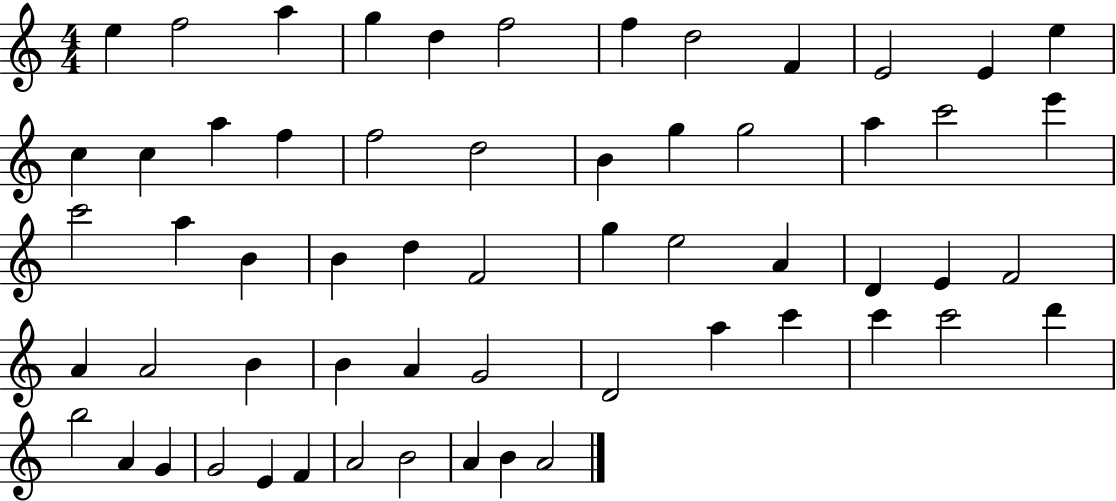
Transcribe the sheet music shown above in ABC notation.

X:1
T:
M:4/4
L:1/8
K:C
e2 f4 a2 | g2 d2 f4 | f2 d4 F2 | E4 E2 e2 |
c2 c2 a2 f2 | f4 d4 | B2 g2 g4 | a2 c'4 e'2 |
c'4 a2 B2 | B2 d2 F4 | g2 e4 A2 | D2 E2 F4 |
A2 A4 B2 | B2 A2 G4 | D4 a2 c'2 | c'2 c'4 d'2 |
b4 A2 G2 | G4 E2 F2 | A4 B4 | A2 B2 A4 |]